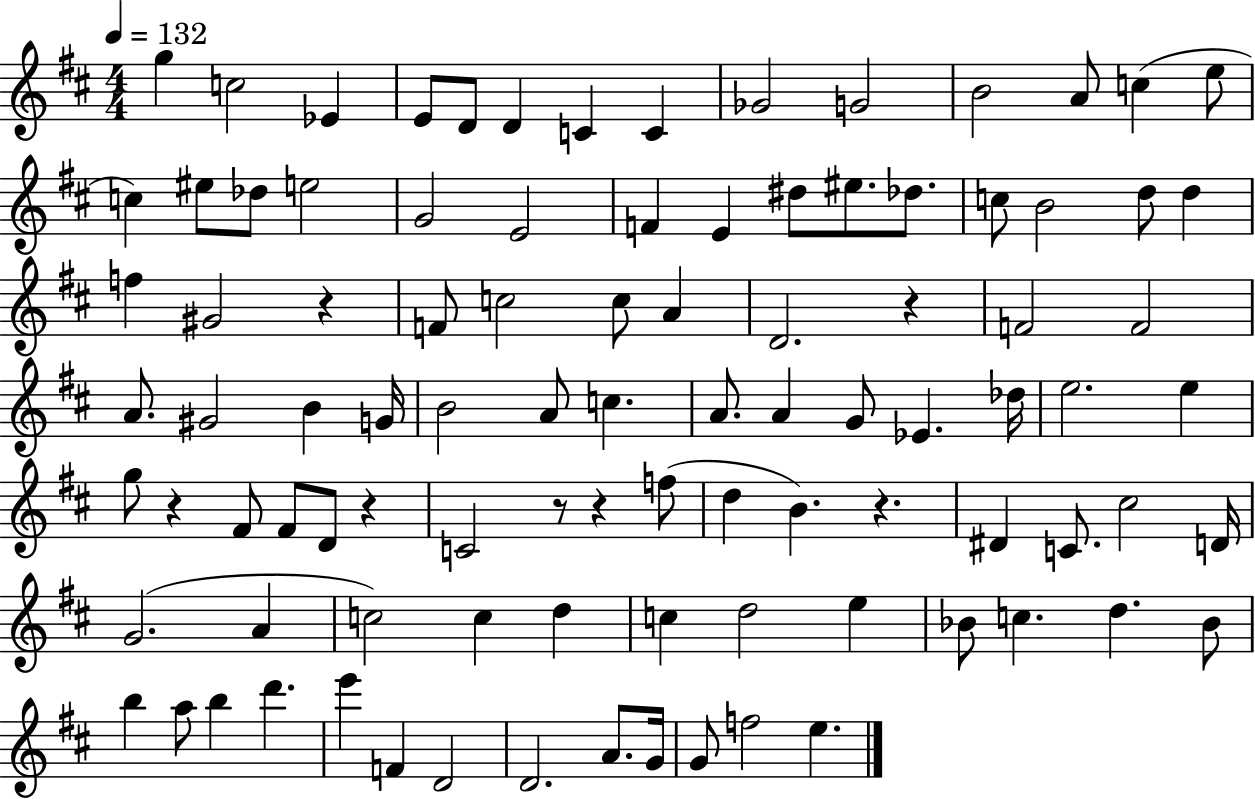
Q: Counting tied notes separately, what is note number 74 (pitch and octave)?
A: C5